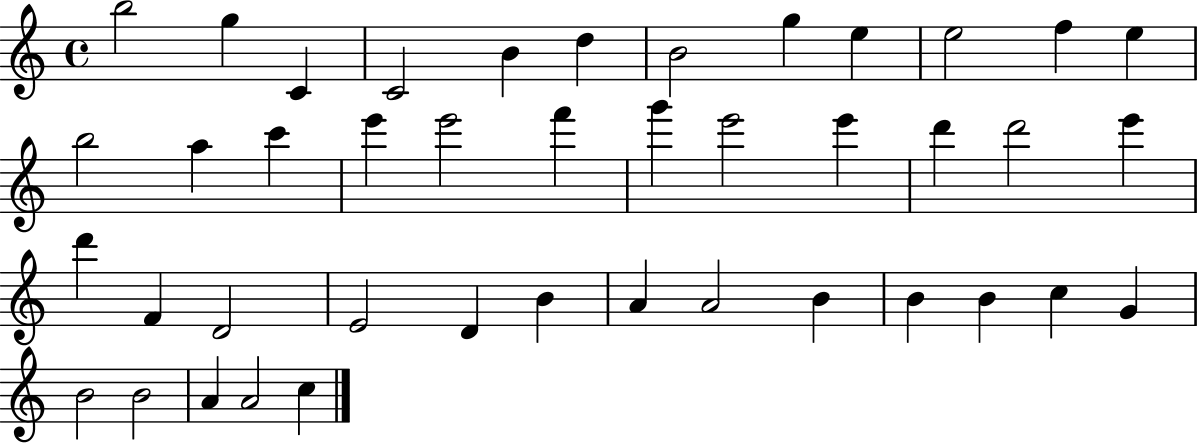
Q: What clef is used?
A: treble